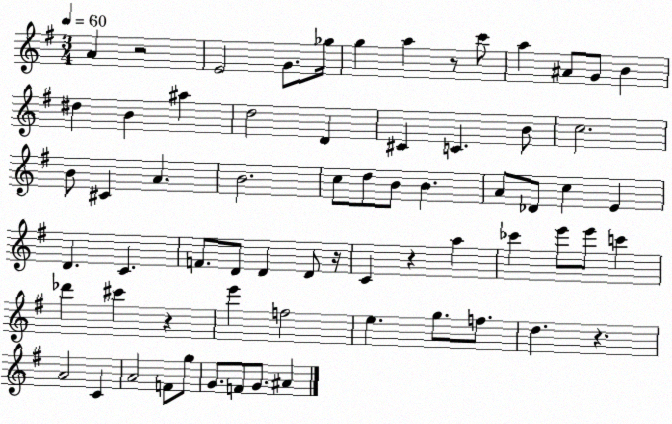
X:1
T:
M:3/4
L:1/8
Q:1/4=60
K:G
A2 z4 | E4 G3/2 _g/2 | g2 a2 z c' | a2 ^A G B2 |
^d2 B2 ^a2 | d4 D2 | ^C2 =C3 B | c6 |
B ^C2 A3 | B6 | c d B B3 | A _D c2 E2 |
D3 C3 | =F3/2 D D2 D z/2 | C2 z2 a2 | _c'2 e' e' =c'2 |
_d'2 ^c'2 z2 | e'2 =f4 | e3 g3/2 =f3/2 | d3 z3 |
A4 C2 | A4 =F g | G3/2 =F G3/2 ^A2 |]